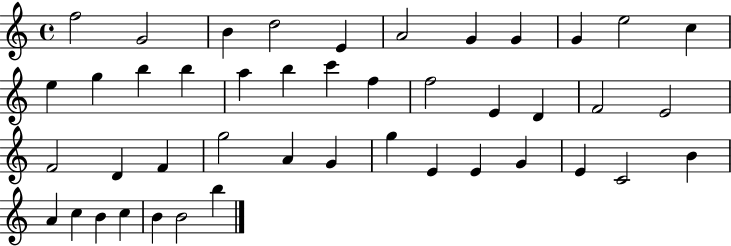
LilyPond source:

{
  \clef treble
  \time 4/4
  \defaultTimeSignature
  \key c \major
  f''2 g'2 | b'4 d''2 e'4 | a'2 g'4 g'4 | g'4 e''2 c''4 | \break e''4 g''4 b''4 b''4 | a''4 b''4 c'''4 f''4 | f''2 e'4 d'4 | f'2 e'2 | \break f'2 d'4 f'4 | g''2 a'4 g'4 | g''4 e'4 e'4 g'4 | e'4 c'2 b'4 | \break a'4 c''4 b'4 c''4 | b'4 b'2 b''4 | \bar "|."
}